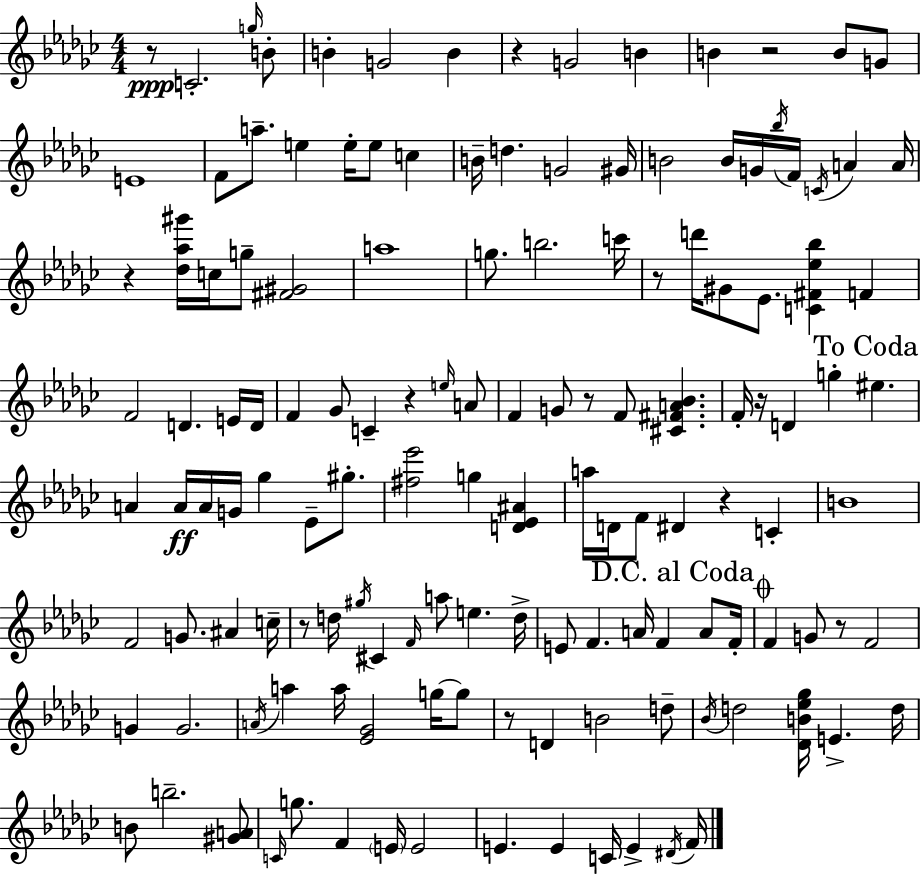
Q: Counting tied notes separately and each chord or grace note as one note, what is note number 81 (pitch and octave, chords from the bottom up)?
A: D5